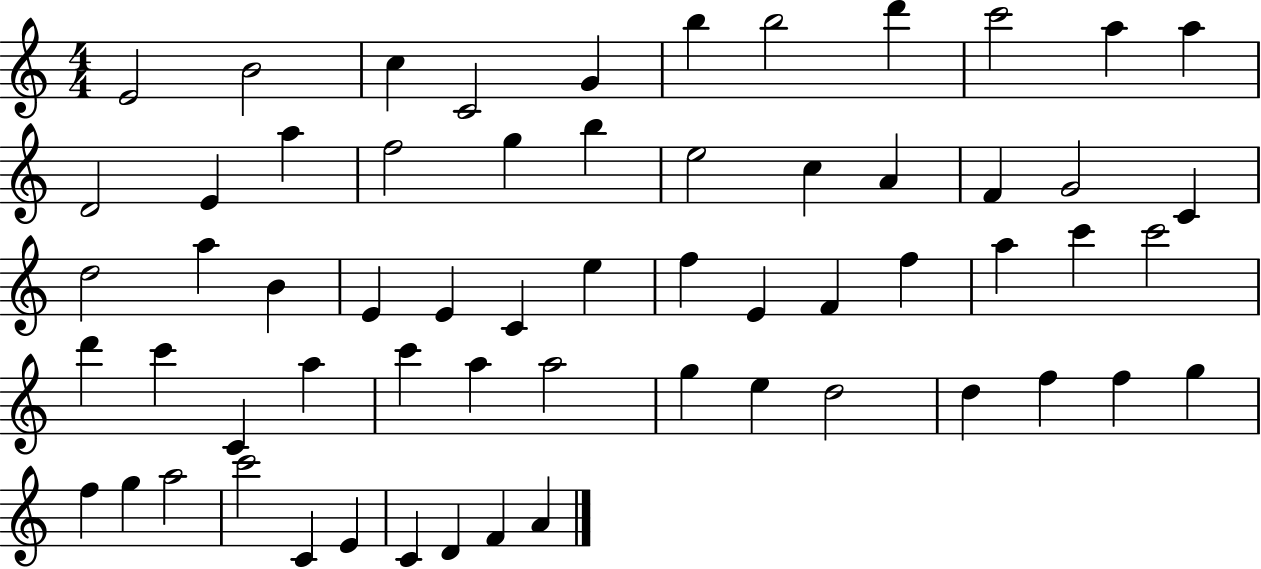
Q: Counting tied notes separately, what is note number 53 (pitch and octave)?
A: G5